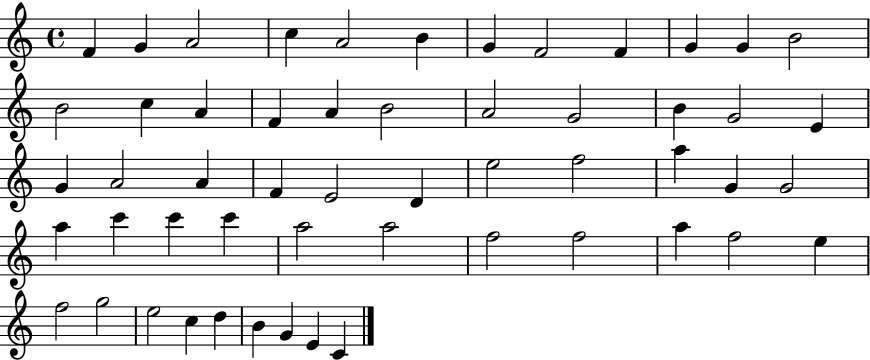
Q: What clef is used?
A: treble